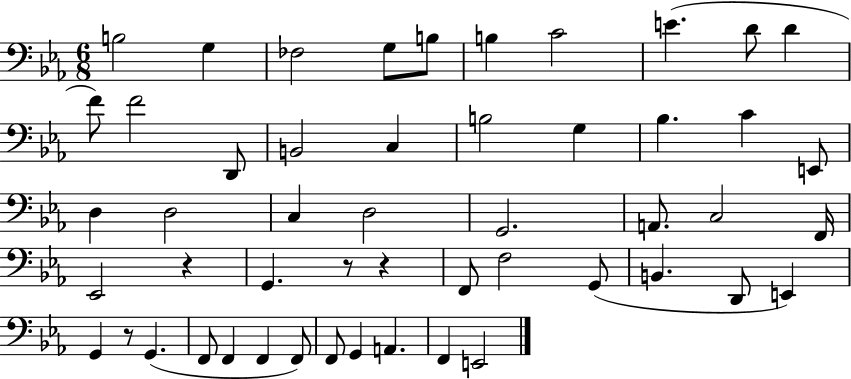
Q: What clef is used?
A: bass